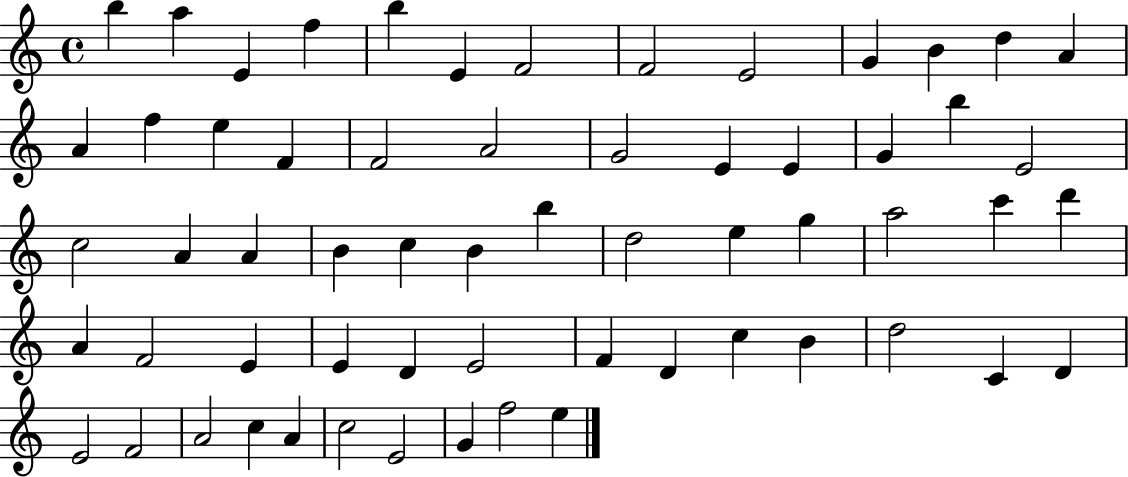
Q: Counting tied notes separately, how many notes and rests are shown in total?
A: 61